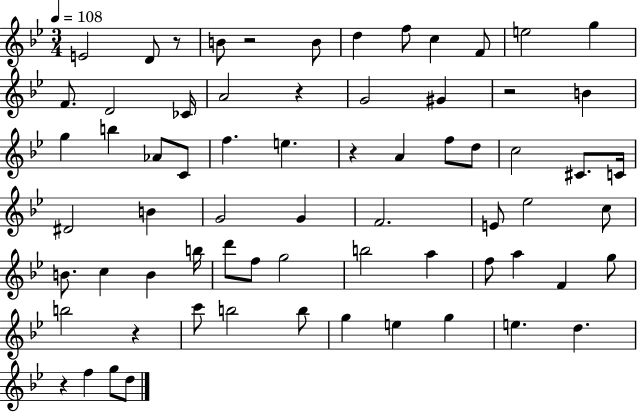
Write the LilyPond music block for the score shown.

{
  \clef treble
  \numericTimeSignature
  \time 3/4
  \key bes \major
  \tempo 4 = 108
  e'2 d'8 r8 | b'8 r2 b'8 | d''4 f''8 c''4 f'8 | e''2 g''4 | \break f'8. d'2 ces'16 | a'2 r4 | g'2 gis'4 | r2 b'4 | \break g''4 b''4 aes'8 c'8 | f''4. e''4. | r4 a'4 f''8 d''8 | c''2 cis'8. c'16 | \break dis'2 b'4 | g'2 g'4 | f'2. | e'8 ees''2 c''8 | \break b'8. c''4 b'4 b''16 | d'''8 f''8 g''2 | b''2 a''4 | f''8 a''4 f'4 g''8 | \break b''2 r4 | c'''8 b''2 b''8 | g''4 e''4 g''4 | e''4. d''4. | \break r4 f''4 g''8 d''8 | \bar "|."
}